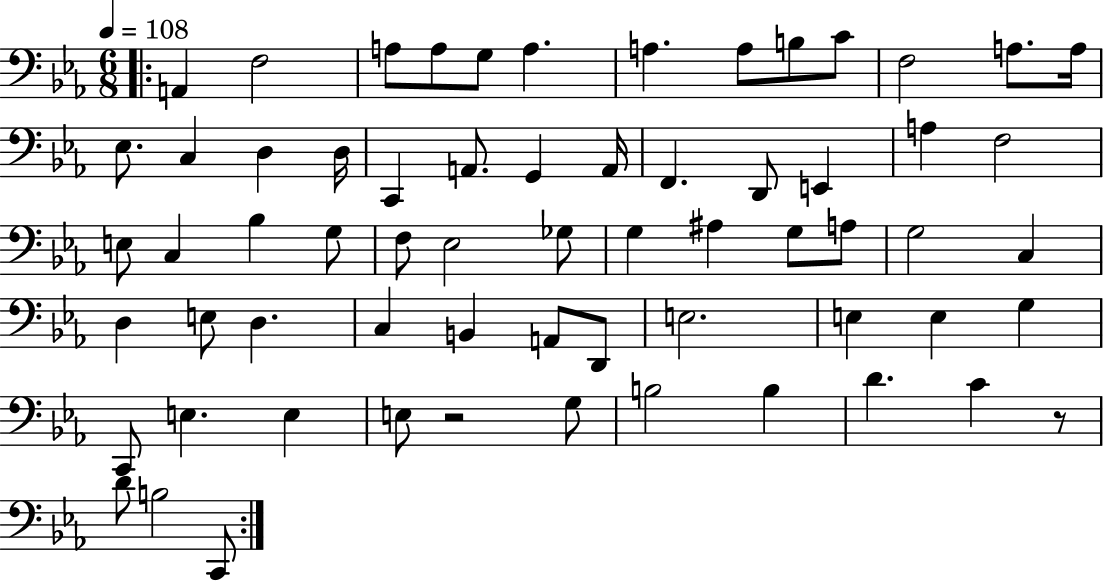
X:1
T:
M:6/8
L:1/8
Q:1/4=108
K:Eb clef=bass
|: =A,,2 F,4 | =A, =A, G, =A,3 | =A,3 =A, =B, C | F,4 =A,3/2 =A,/2 |
E,3/2 C,2 D,2 D,/2 | C,,2 =A,,3/2 G,,2 =A,,/2 | F,,3 D,, =E,,2 | =A,2 F,4 |
=E, C,2 B,2 G, | F, E,4 _G, | G,2 ^A,2 G, =A, | G,4 C,2 |
D,2 =E, D,3 | C,2 =B,,2 =A,, D,, | =E,6 | =E,2 =E,2 G,2 |
C,, =E,3 =E,2 | =E, z4 G, | =B,4 =B,2 | D3 C2 z |
D =B,4 C,, :|